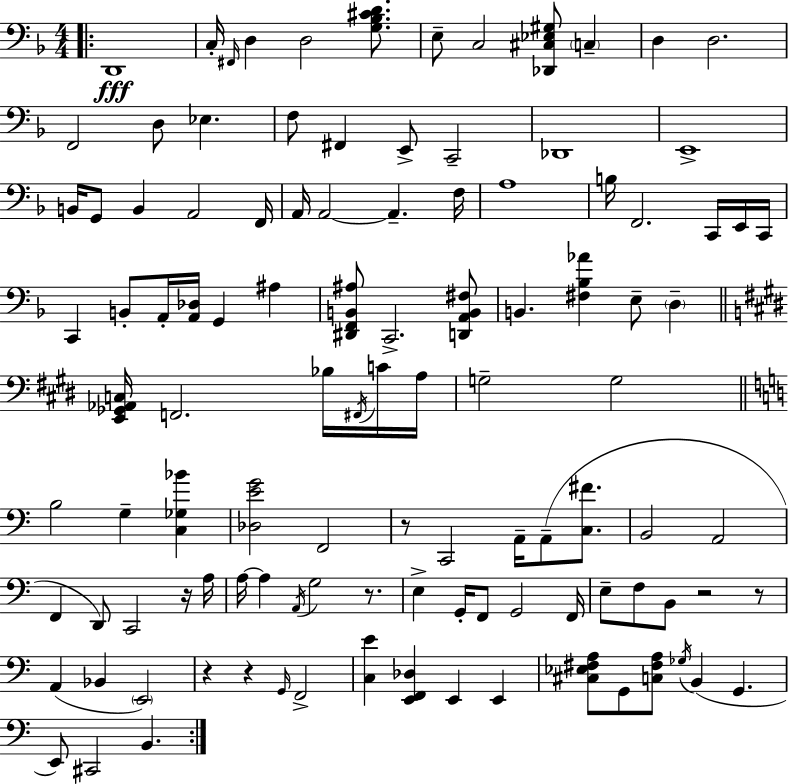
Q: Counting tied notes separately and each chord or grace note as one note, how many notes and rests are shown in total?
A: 109